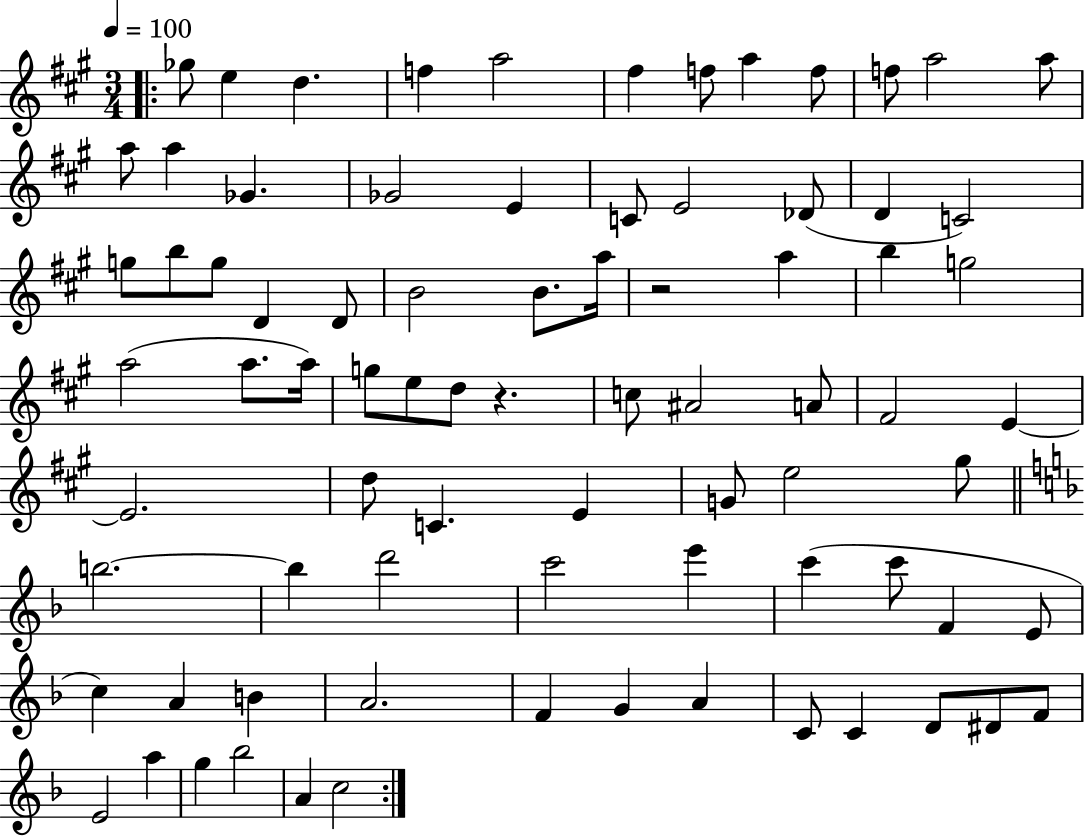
X:1
T:
M:3/4
L:1/8
Q:1/4=100
K:A
|: _g e2 d3 | =f2 a4 | f2 =f a2 =f | =f a4 a |
a a2 _G3 | _G4 E2 | =C E4 (_D | D2 =C4) |
=g b =g D2 D | B4 B3/2 a/2 | z4 a2 | b2 =g4 |
(a4 a3/2 a/2) | =g e d z3 | =c ^A4 =A | F4 E2- |
E6 | d =C3 E2 | =G e4 ^g ||
K:F
=b6- | =b2 d'4 | c'4 e'2 | (c'2 c' F2 E |
c2) A2 =B2 | A6 | F2 G2 A2 | C C2 D ^D F |
E4 a2 | g2 b4 | A2 c4 :|